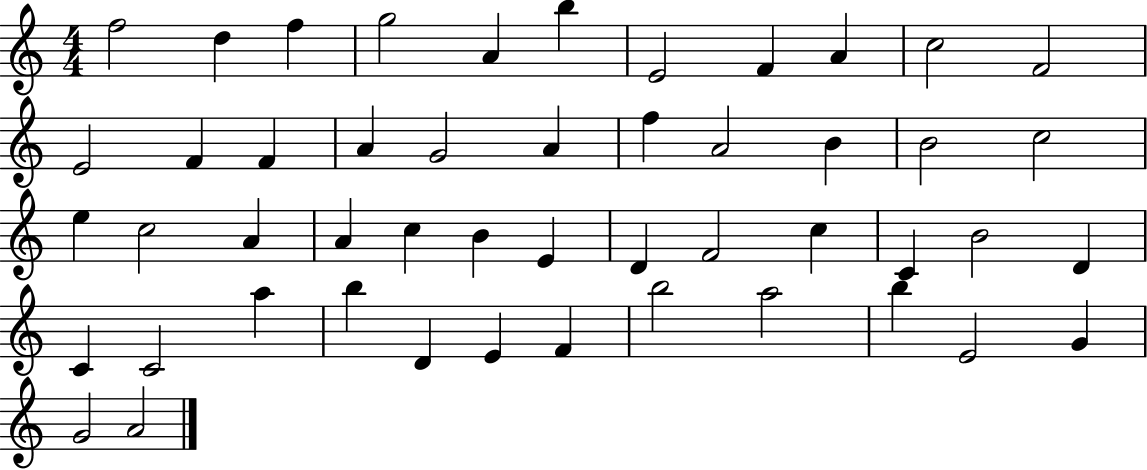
{
  \clef treble
  \numericTimeSignature
  \time 4/4
  \key c \major
  f''2 d''4 f''4 | g''2 a'4 b''4 | e'2 f'4 a'4 | c''2 f'2 | \break e'2 f'4 f'4 | a'4 g'2 a'4 | f''4 a'2 b'4 | b'2 c''2 | \break e''4 c''2 a'4 | a'4 c''4 b'4 e'4 | d'4 f'2 c''4 | c'4 b'2 d'4 | \break c'4 c'2 a''4 | b''4 d'4 e'4 f'4 | b''2 a''2 | b''4 e'2 g'4 | \break g'2 a'2 | \bar "|."
}